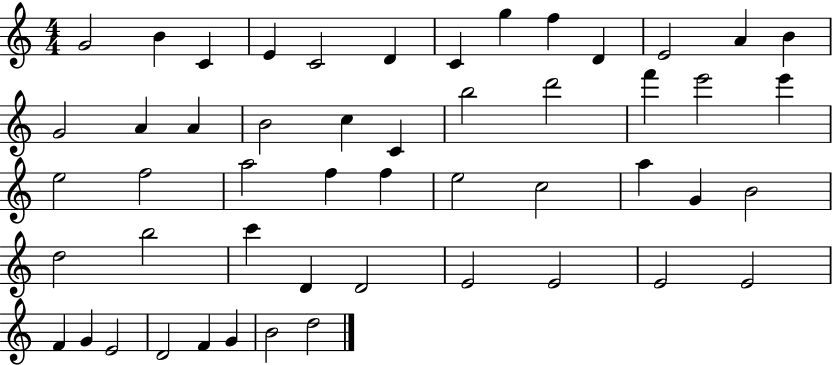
{
  \clef treble
  \numericTimeSignature
  \time 4/4
  \key c \major
  g'2 b'4 c'4 | e'4 c'2 d'4 | c'4 g''4 f''4 d'4 | e'2 a'4 b'4 | \break g'2 a'4 a'4 | b'2 c''4 c'4 | b''2 d'''2 | f'''4 e'''2 e'''4 | \break e''2 f''2 | a''2 f''4 f''4 | e''2 c''2 | a''4 g'4 b'2 | \break d''2 b''2 | c'''4 d'4 d'2 | e'2 e'2 | e'2 e'2 | \break f'4 g'4 e'2 | d'2 f'4 g'4 | b'2 d''2 | \bar "|."
}